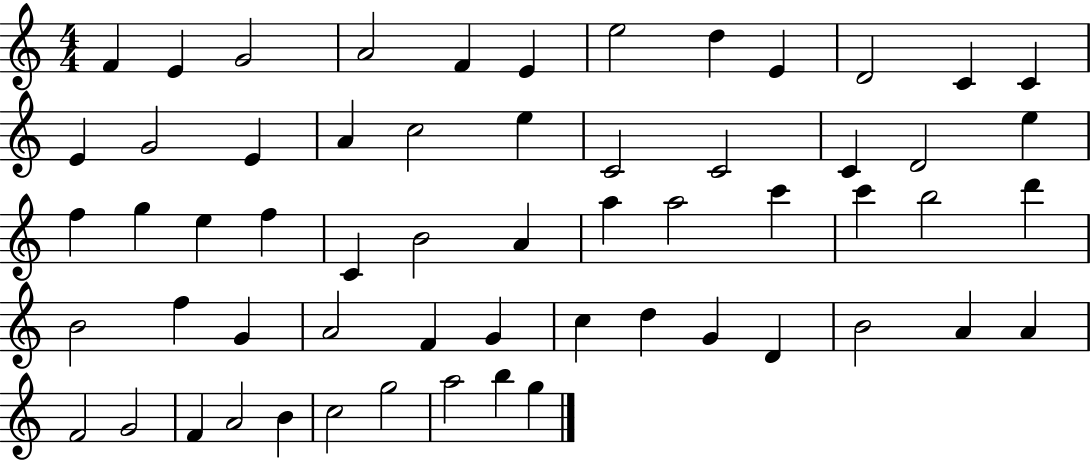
{
  \clef treble
  \numericTimeSignature
  \time 4/4
  \key c \major
  f'4 e'4 g'2 | a'2 f'4 e'4 | e''2 d''4 e'4 | d'2 c'4 c'4 | \break e'4 g'2 e'4 | a'4 c''2 e''4 | c'2 c'2 | c'4 d'2 e''4 | \break f''4 g''4 e''4 f''4 | c'4 b'2 a'4 | a''4 a''2 c'''4 | c'''4 b''2 d'''4 | \break b'2 f''4 g'4 | a'2 f'4 g'4 | c''4 d''4 g'4 d'4 | b'2 a'4 a'4 | \break f'2 g'2 | f'4 a'2 b'4 | c''2 g''2 | a''2 b''4 g''4 | \break \bar "|."
}